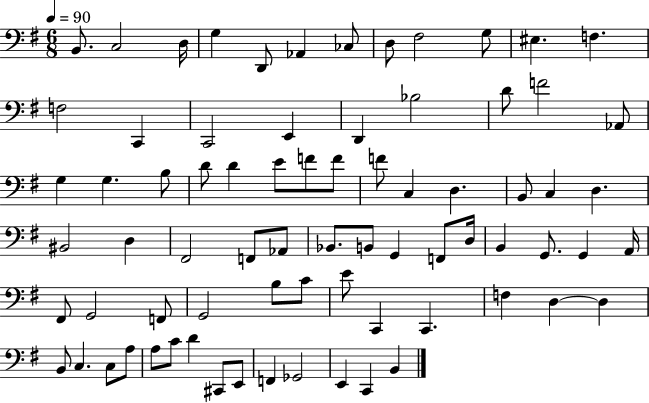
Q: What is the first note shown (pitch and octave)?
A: B2